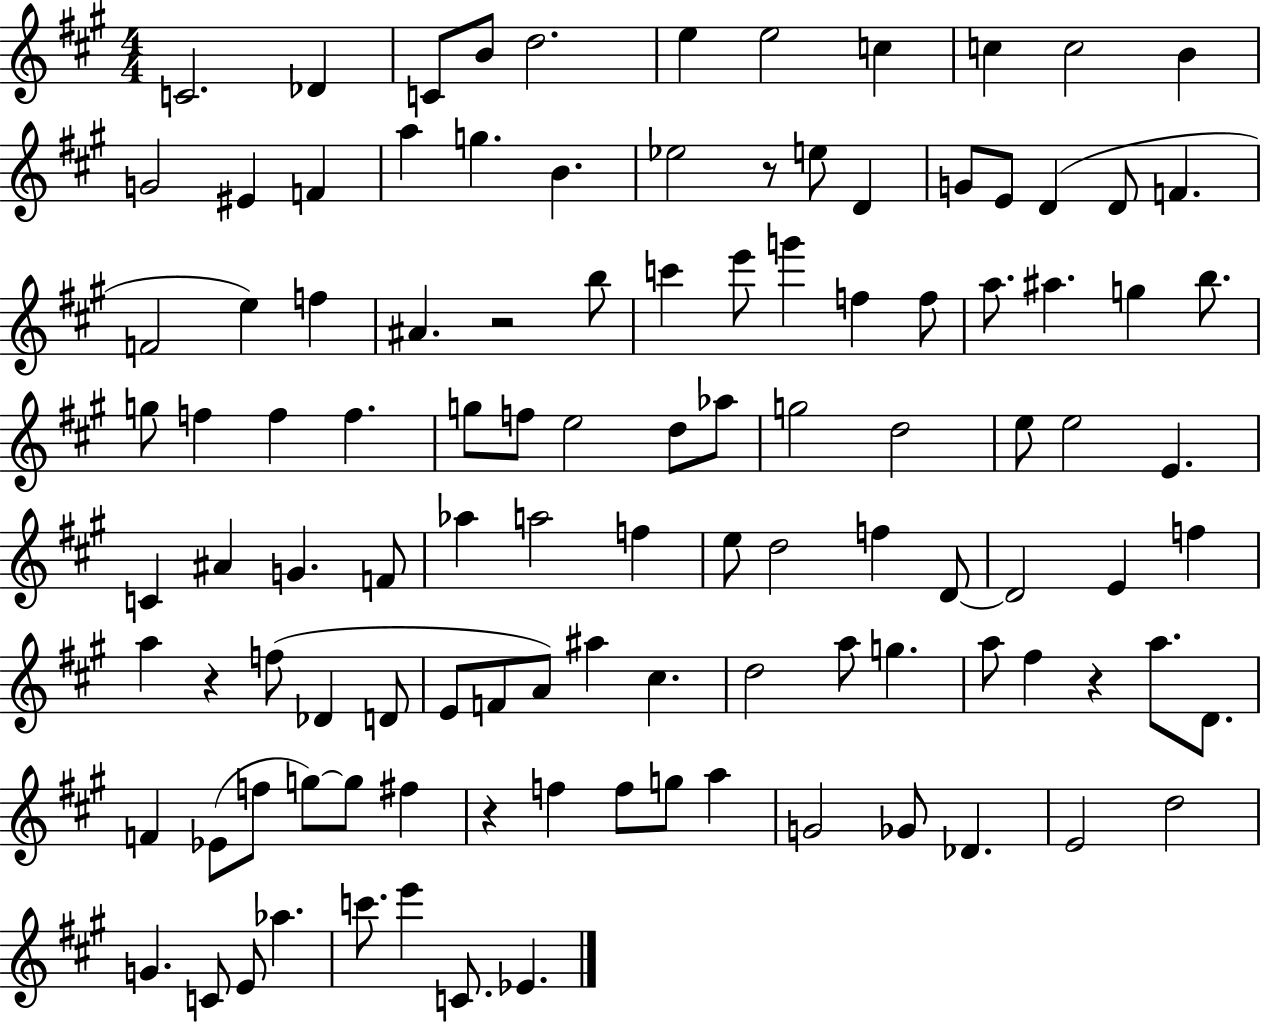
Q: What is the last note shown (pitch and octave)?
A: Eb4